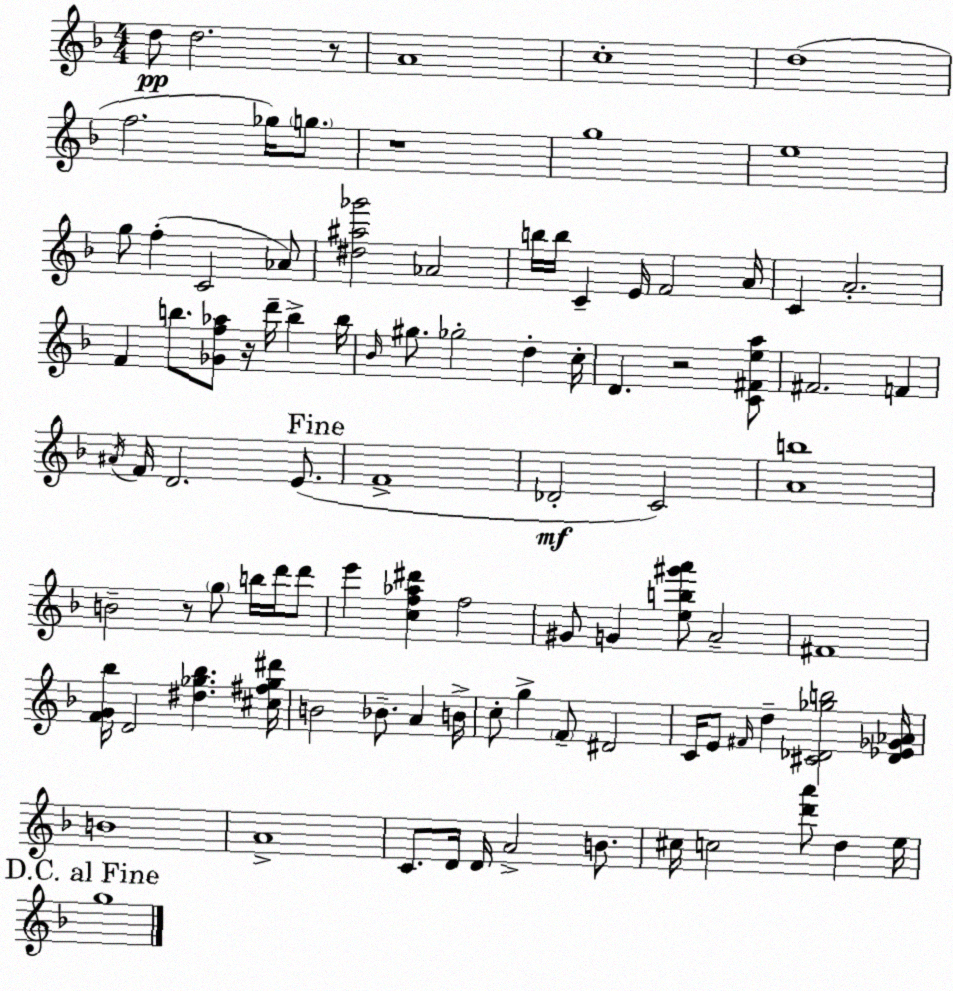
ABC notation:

X:1
T:
M:4/4
L:1/8
K:Dm
!pp!d d6 z | A8 | .c8 | (d8 |
f6 _g/2) =g3/2 | z8 | g8 | e8 |
g (.f2 C4 _A) | [^d^a_g']4 _A4 | =b/2 =b/2 !tenuto!C2 E/2 F4 A/2 | C2 .A6 |
F2 =b3/2 [_Gf_a] z/2 !tenuto!d'/2 !accent!=b2 =b/2 | {B/2} ^g3/2 ._g4 .d2 .c/2 | D3 z4 [C^Fea] | ^F6 =F2 |
{/^A/2} F/2 D6 (E3/2 "^Fine"| !accent!F8 | !mf!._D4 C4) | [A=b]8 |
!tenuto!=B4 z g =b/2 d'/2 d' | e'2 [cf_a^d']2 f4 | ^G =G2 [e=b^g'a'] !tenuto!A4 | ^F8 |
[FGb]/2 D4 [^d_gb]3 [^c^f_g^d']/2 | =B4 !tenuto!_B3/2 A2 !accent!=B/2 | .c !accent!g2 !tenuto!F ^D4 | C/2 E {^F/2} !tenuto!d2 [^C_D_g=b]4 [_D_E_G_A]/2 |
=B8 | !accent!A8 | C3/2 D/2 D/2 !accent!A4 =B3/2 | ^c/2 =c4 [d'a'] d2 e/2 |
g8 "^D.C. al Fine"|]